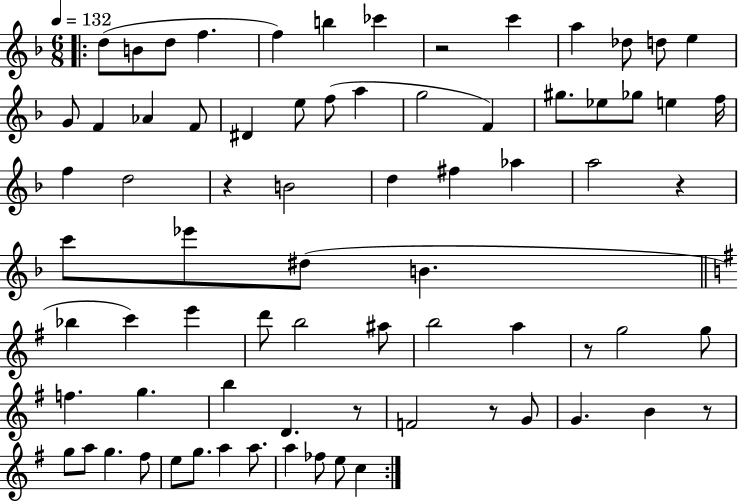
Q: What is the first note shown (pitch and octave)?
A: D5